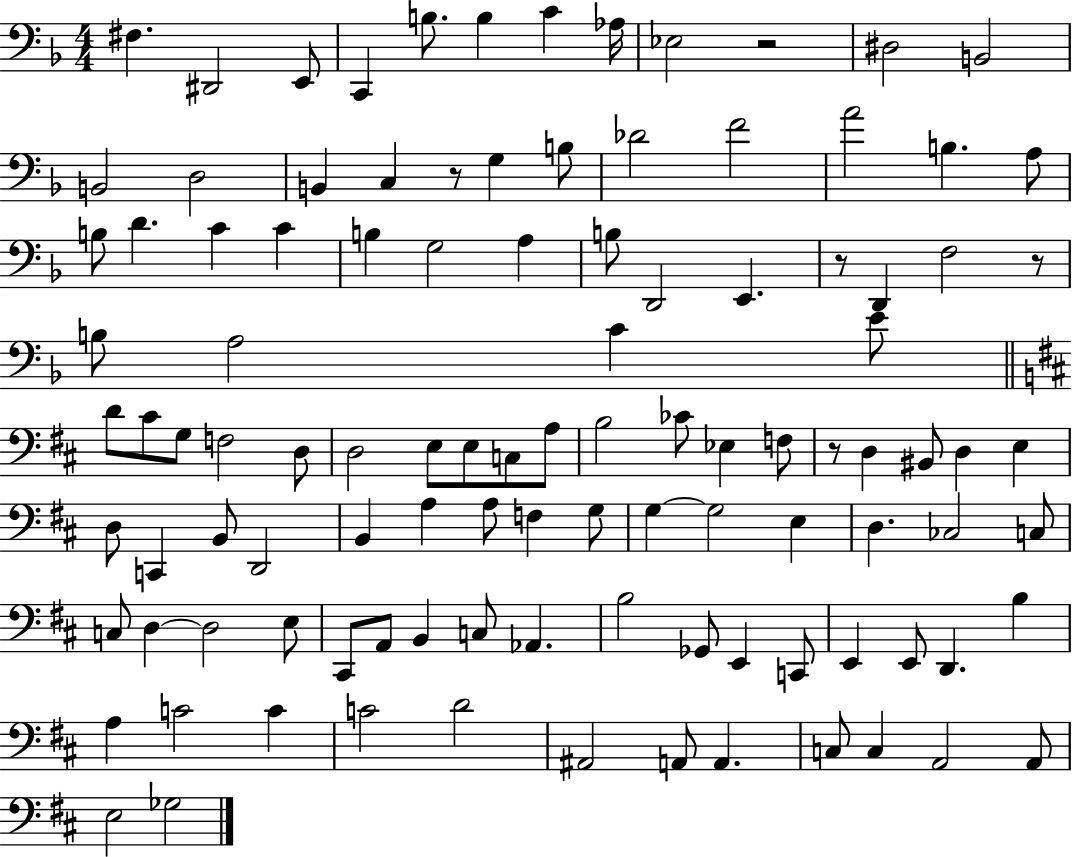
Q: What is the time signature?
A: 4/4